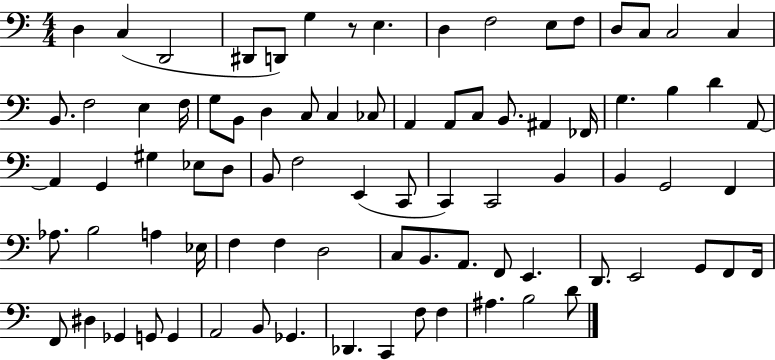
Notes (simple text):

D3/q C3/q D2/h D#2/e D2/e G3/q R/e E3/q. D3/q F3/h E3/e F3/e D3/e C3/e C3/h C3/q B2/e. F3/h E3/q F3/s G3/e B2/e D3/q C3/e C3/q Cb3/e A2/q A2/e C3/e B2/e. A#2/q Fb2/s G3/q. B3/q D4/q A2/e A2/q G2/q G#3/q Eb3/e D3/e B2/e F3/h E2/q C2/e C2/q C2/h B2/q B2/q G2/h F2/q Ab3/e. B3/h A3/q Eb3/s F3/q F3/q D3/h C3/e B2/e. A2/e. F2/e E2/q. D2/e. E2/h G2/e F2/e F2/s F2/e D#3/q Gb2/q G2/e G2/q A2/h B2/e Gb2/q. Db2/q. C2/q F3/e F3/q A#3/q. B3/h D4/e